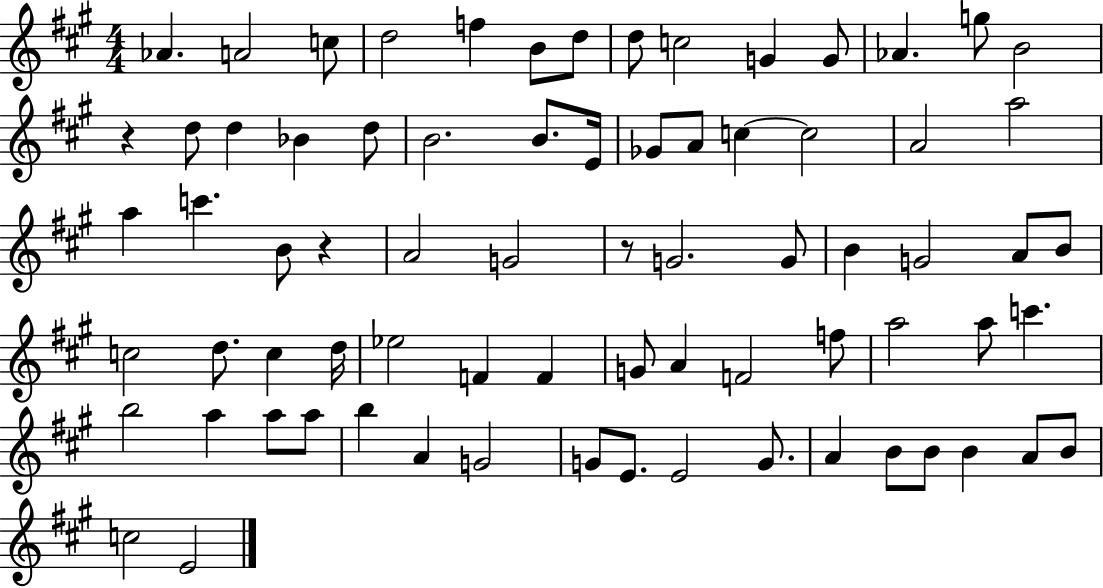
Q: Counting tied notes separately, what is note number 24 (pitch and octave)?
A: C5